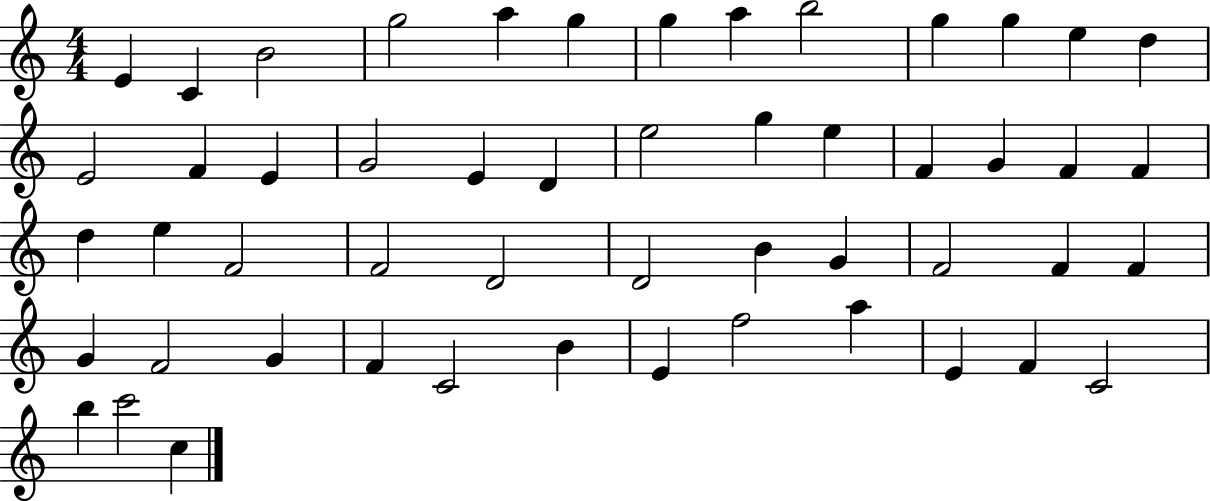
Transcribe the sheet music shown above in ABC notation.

X:1
T:
M:4/4
L:1/8
K:C
E2 C2 B4 | g4 a2 g2 | g2 a2 b4 | g2 g2 e2 d2 |
E4 F2 E2 | G4 E2 D2 | e4 g2 e2 | F2 G2 F2 F2 |
d2 e2 F4 | F4 D4 | D4 B2 G2 | F4 F2 F2 |
G2 F4 G2 | F2 C4 B2 | E2 f4 a2 | E2 F2 C4 |
b2 c'4 c2 |]